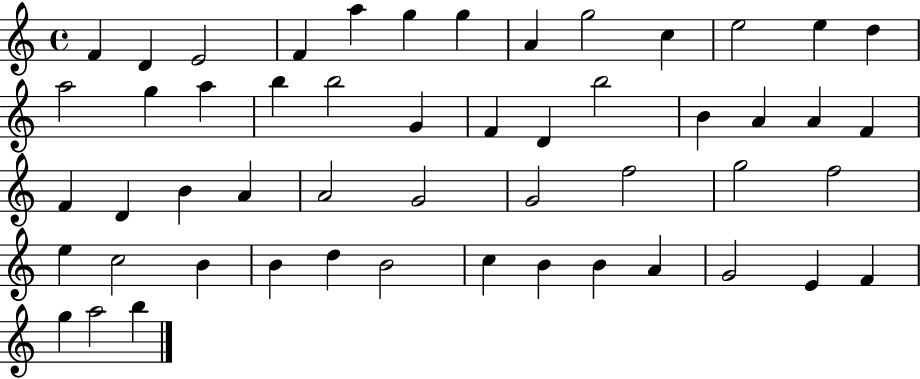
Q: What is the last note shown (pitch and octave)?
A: B5